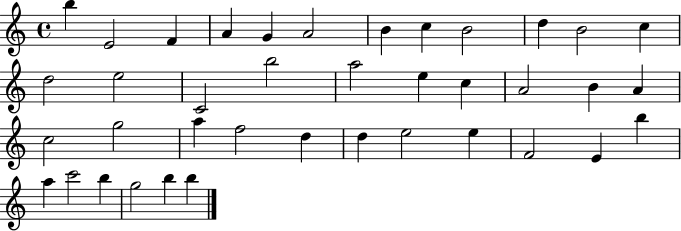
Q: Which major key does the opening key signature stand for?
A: C major